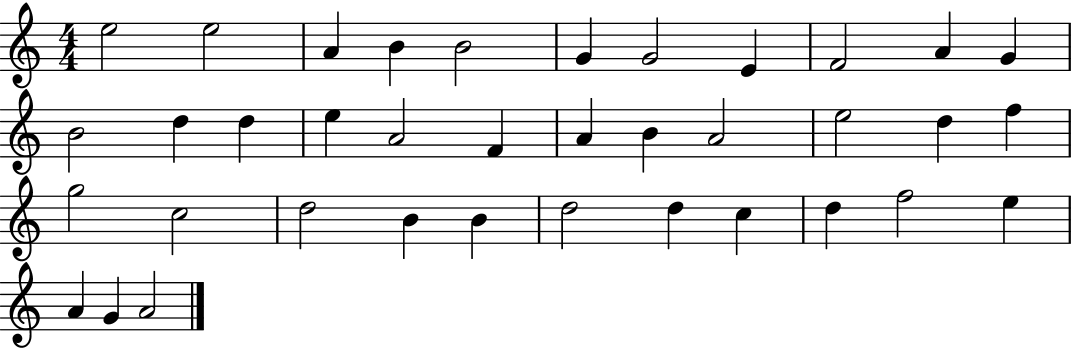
E5/h E5/h A4/q B4/q B4/h G4/q G4/h E4/q F4/h A4/q G4/q B4/h D5/q D5/q E5/q A4/h F4/q A4/q B4/q A4/h E5/h D5/q F5/q G5/h C5/h D5/h B4/q B4/q D5/h D5/q C5/q D5/q F5/h E5/q A4/q G4/q A4/h